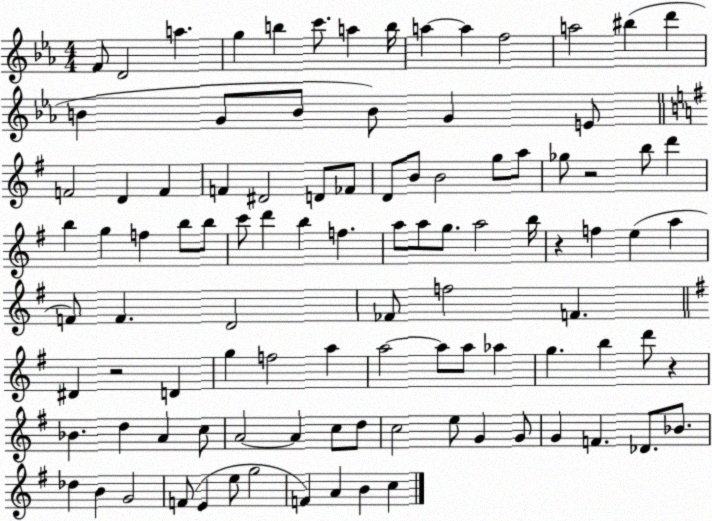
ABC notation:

X:1
T:
M:4/4
L:1/8
K:Eb
F D4 =a3 | g2 =b2 c'3/2 =a2 =b/2 | =a2- =a2 f4 | =a4 (^b2 d'2 |
=B2 G =B =B) G2 =E ||
K:G
=F4 D2 =F2 | =F2 ^D4 =D _F | D B B4 g a | _g z4 b d'2 |
b2 g2 =f2 b b | c' d'2 b2 =f3 | a a g3/2 a4 b/2 | z2 =f2 (e2 a2 |
=F) =F3 D4 | _F =f4 =F3 ||
K:Em
^D2 z4 =D2 | g2 =f4 a2 | a4- a a _a2 | g3 b2 d' z2 |
_B3 d2 A2 c | A4- A2 c d | c4 e G2 G | G2 =F3 _D3/2 _B3/2 |
_d2 B2 G4 | (=F E2 e g4 | =F2) A2 B2 c2 |]